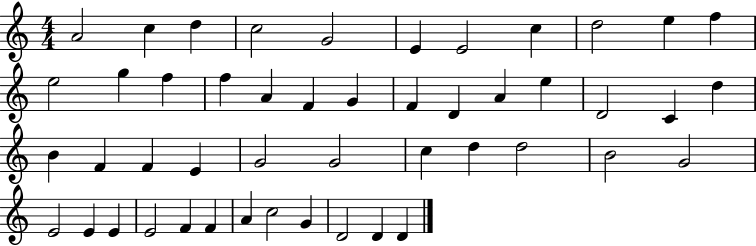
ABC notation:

X:1
T:
M:4/4
L:1/8
K:C
A4 c2 d2 | c4 G4 | E2 E4 c2 | d4 e2 f2 |
e4 g2 f2 | f2 A2 F2 G2 | F2 D2 A2 e2 | D4 C2 d2 |
B2 F2 F2 E2 | G4 G4 | c2 d2 d4 | B4 G4 |
E4 E2 E2 | E4 F2 F2 | A2 c4 G2 | D4 D2 D2 |]